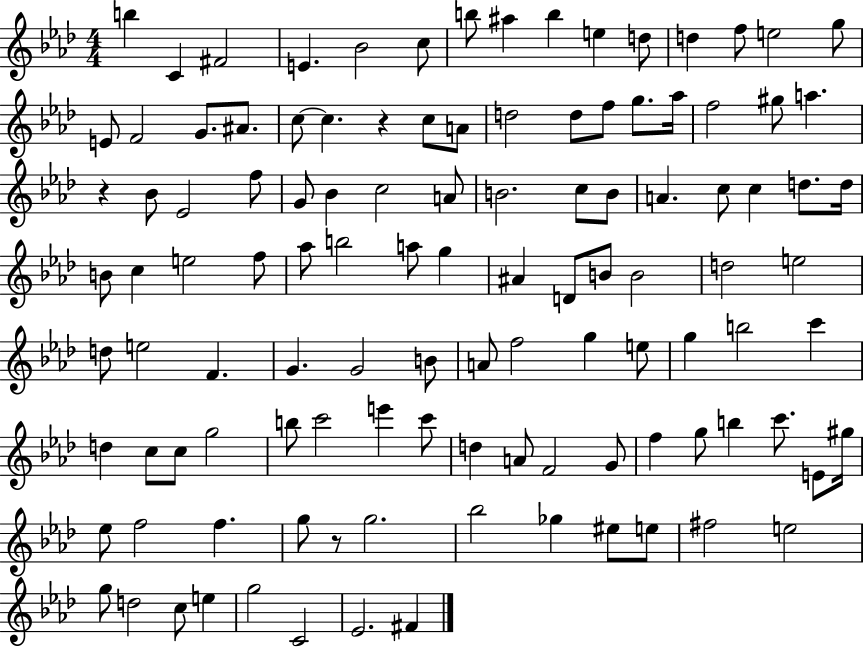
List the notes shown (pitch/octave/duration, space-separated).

B5/q C4/q F#4/h E4/q. Bb4/h C5/e B5/e A#5/q B5/q E5/q D5/e D5/q F5/e E5/h G5/e E4/e F4/h G4/e. A#4/e. C5/e C5/q. R/q C5/e A4/e D5/h D5/e F5/e G5/e. Ab5/s F5/h G#5/e A5/q. R/q Bb4/e Eb4/h F5/e G4/e Bb4/q C5/h A4/e B4/h. C5/e B4/e A4/q. C5/e C5/q D5/e. D5/s B4/e C5/q E5/h F5/e Ab5/e B5/h A5/e G5/q A#4/q D4/e B4/e B4/h D5/h E5/h D5/e E5/h F4/q. G4/q. G4/h B4/e A4/e F5/h G5/q E5/e G5/q B5/h C6/q D5/q C5/e C5/e G5/h B5/e C6/h E6/q C6/e D5/q A4/e F4/h G4/e F5/q G5/e B5/q C6/e. E4/e G#5/s Eb5/e F5/h F5/q. G5/e R/e G5/h. Bb5/h Gb5/q E#5/e E5/e F#5/h E5/h G5/e D5/h C5/e E5/q G5/h C4/h Eb4/h. F#4/q